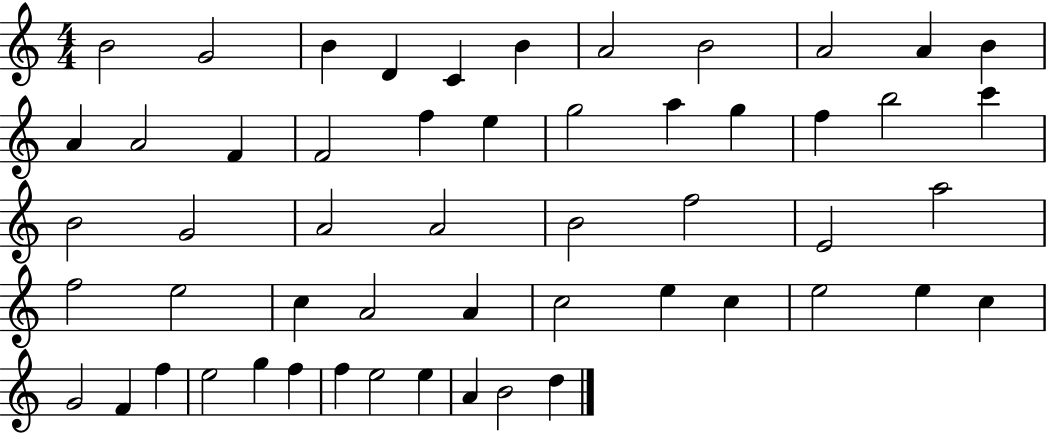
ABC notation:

X:1
T:
M:4/4
L:1/8
K:C
B4 G4 | B2 D2 C2 B2 | A4 B4 | A4 A2 B2 |
A2 A4 F2 | F4 f2 e2 | g4 a2 g2 | f2 b4 c'2 |
B4 G4 | A4 A4 | B4 f4 | E4 a4 |
f4 e4 | c2 A4 A2 | c4 e2 c2 | e4 e2 c2 |
G4 F2 f2 | e4 g2 f2 | f2 e4 e2 | A2 B4 d2 |]